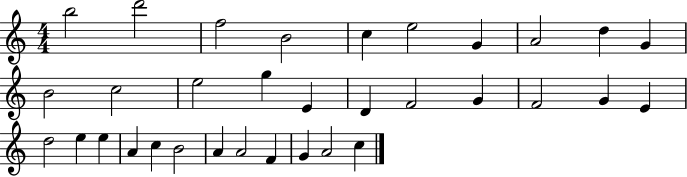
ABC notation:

X:1
T:
M:4/4
L:1/8
K:C
b4 d'4 | f4 B4 | c2 e4 G2 | A4 d2 G2 |
B4 c4 | e4 g2 E2 | D2 F4 G2 | F4 G2 E2 |
d4 e2 e2 | A2 c2 B4 | A2 A4 F2 | G2 A4 c2 |]